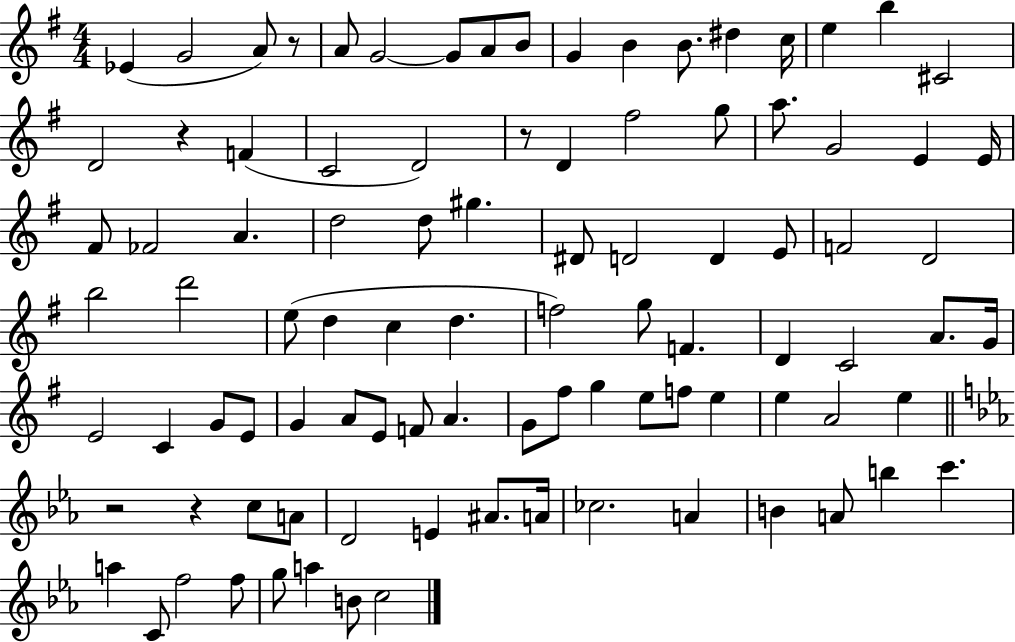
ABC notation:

X:1
T:
M:4/4
L:1/8
K:G
(_E2 G4 A) z | A G4- G A B | G2 B2 B3/2 ^d2 c/2 | e2 b2 ^C4 |
D4 z2 (=F2 | C4 D4) | z D2 f4 g | a3/2 G4 E2 E/2 |
F _F4 A3 | d4 d ^g3 | ^D =D4 =D2 E | =F4 D4 |
b4 d'4 | (e d2 c2 d3 | =f4) g =F3 | D2 C4 A3/2 G/2 |
E4 C2 G E | G2 A E =F A3 | G f g2 e =f e2 | e2 A4 e2 ||
K:Cm
z4 z2 c =A | D4 =E2 ^A3/2 =A/2 | _c6 =A2 | =B2 =A =b2 c'3 |
=a2 C f4 f | g =a2 =B c4 |]